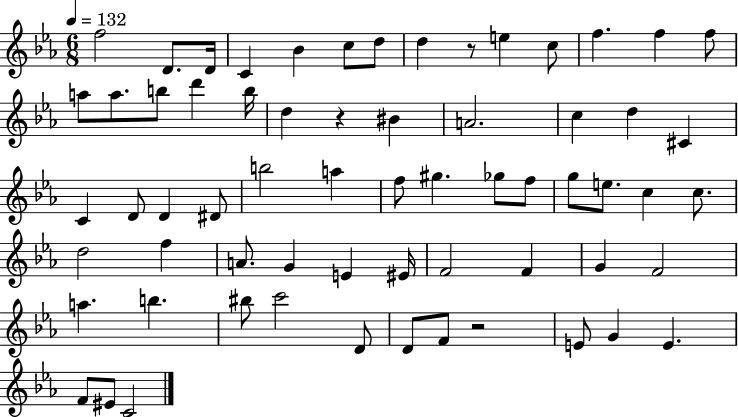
X:1
T:
M:6/8
L:1/8
Q:1/4=132
K:Eb
f4 D3/2 D/2 | C2 B2 c d | d2 z =e2 c | f3 f2 f |
=a =a3/2 =b d'2 =b/2 | d2 z2 ^B2 | =A6 | c2 d2 ^C2 |
C2 D D2 ^D | =b4 =a2 | f ^g3 _g f | g =e3/2 c2 c3/2 |
d4 f2 | =A3/2 G2 =E2 ^E/2 | F4 F2 | G2 F4 |
=a3 =b3 | ^b c'4 D | D F z4 | =E G2 =E3 |
F ^E C4 |]